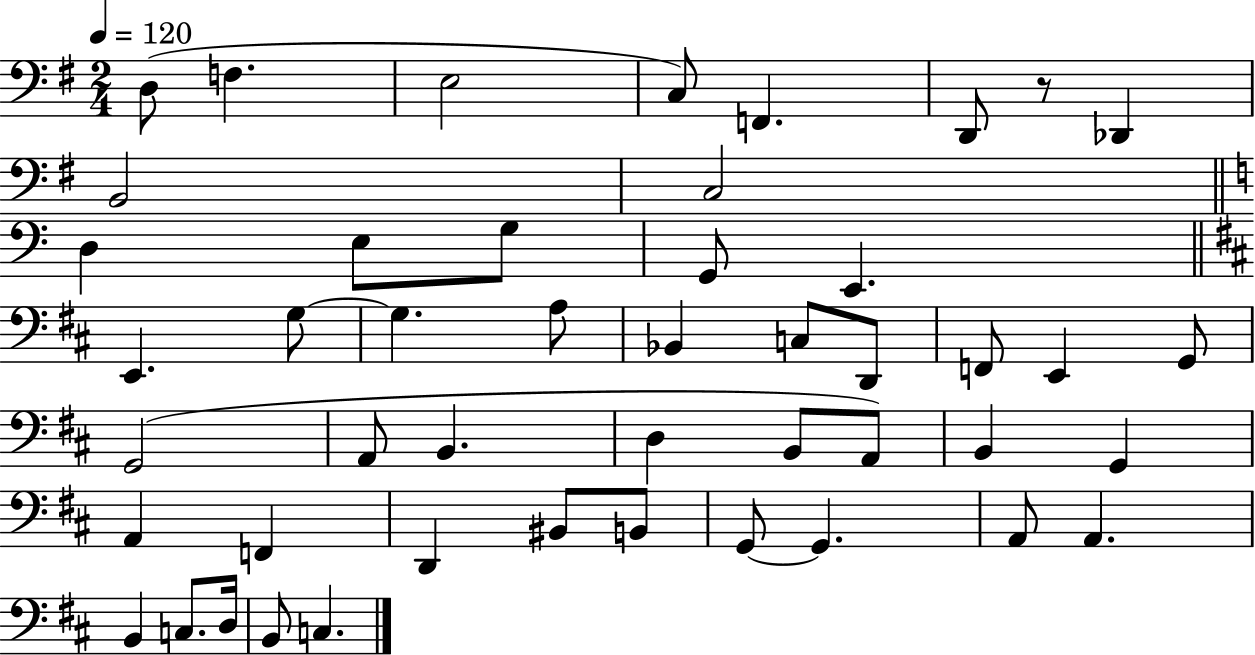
X:1
T:
M:2/4
L:1/8
Q:1/4=120
K:G clef=bass
(D, =F,3 | E,4 | C,) =F,,3 | D,, z _D,,2 |
B,,4 | C,4 ||
K:C clef=bass
D,2 E, G, | G,, E,,3 ||
K:D clef=bass
E,,3 G,- | G,3 A, | _B,,2 =C, D,, | =F,, E,,2 G,, |
(G,,4 | A,, B,,3 | D,2 B,, A,,) | B,,2 G,,2 |
A,,2 =F,,2 | D,,2 ^B,, =B,, | G,,- G,,3 | A,, A,,3 |
B,,2 =C,3/2 D,/2 | B,, =C,3 |]